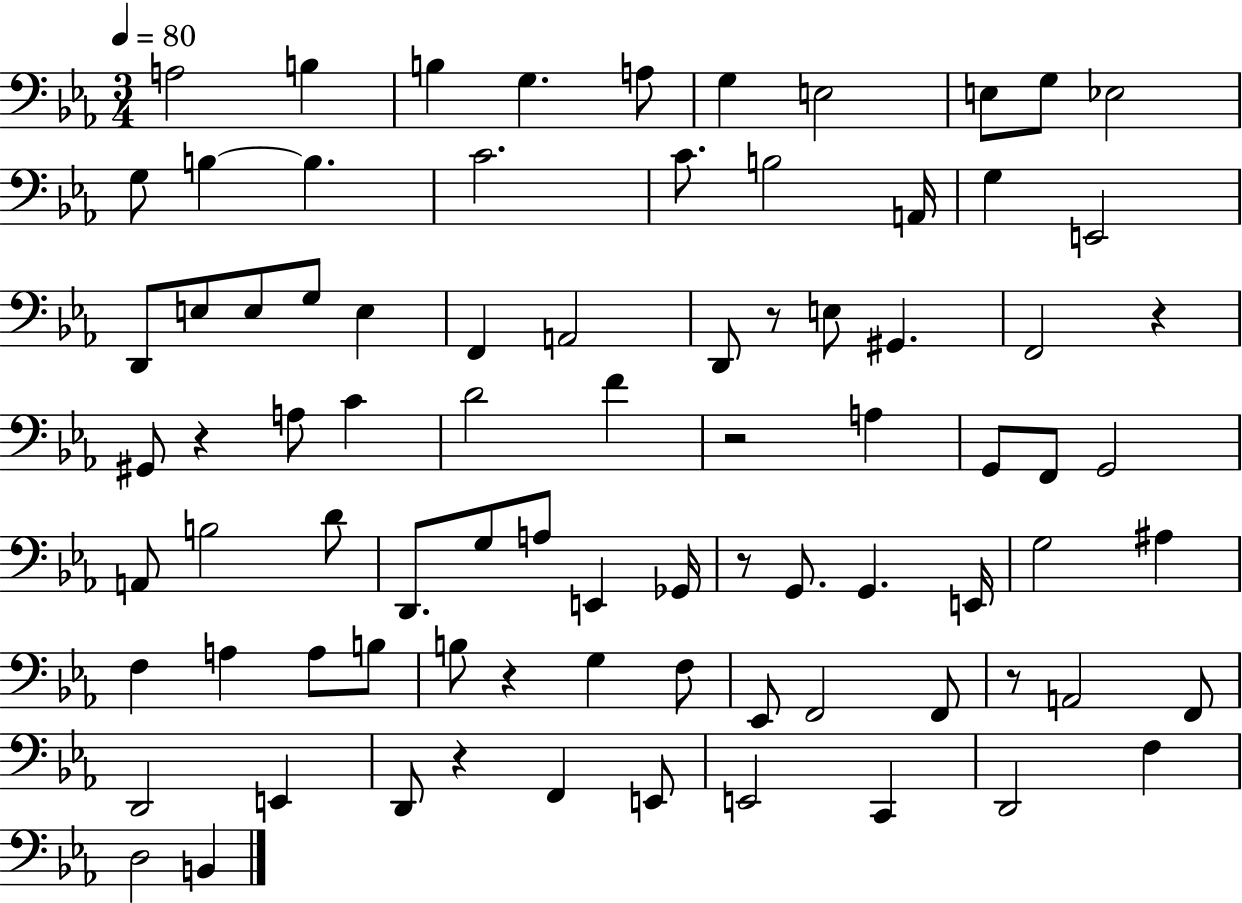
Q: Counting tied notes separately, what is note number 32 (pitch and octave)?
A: A3